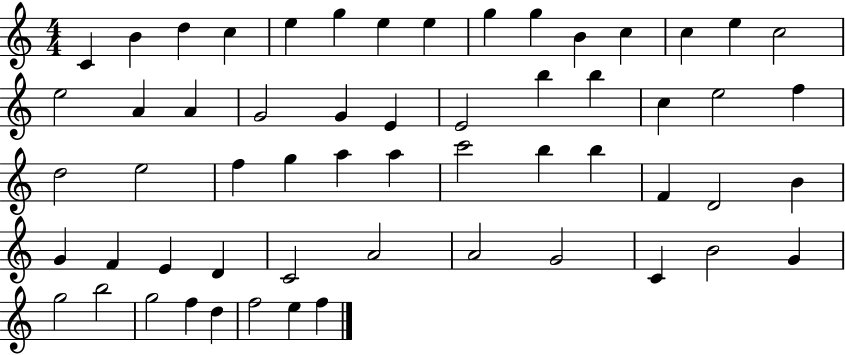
C4/q B4/q D5/q C5/q E5/q G5/q E5/q E5/q G5/q G5/q B4/q C5/q C5/q E5/q C5/h E5/h A4/q A4/q G4/h G4/q E4/q E4/h B5/q B5/q C5/q E5/h F5/q D5/h E5/h F5/q G5/q A5/q A5/q C6/h B5/q B5/q F4/q D4/h B4/q G4/q F4/q E4/q D4/q C4/h A4/h A4/h G4/h C4/q B4/h G4/q G5/h B5/h G5/h F5/q D5/q F5/h E5/q F5/q